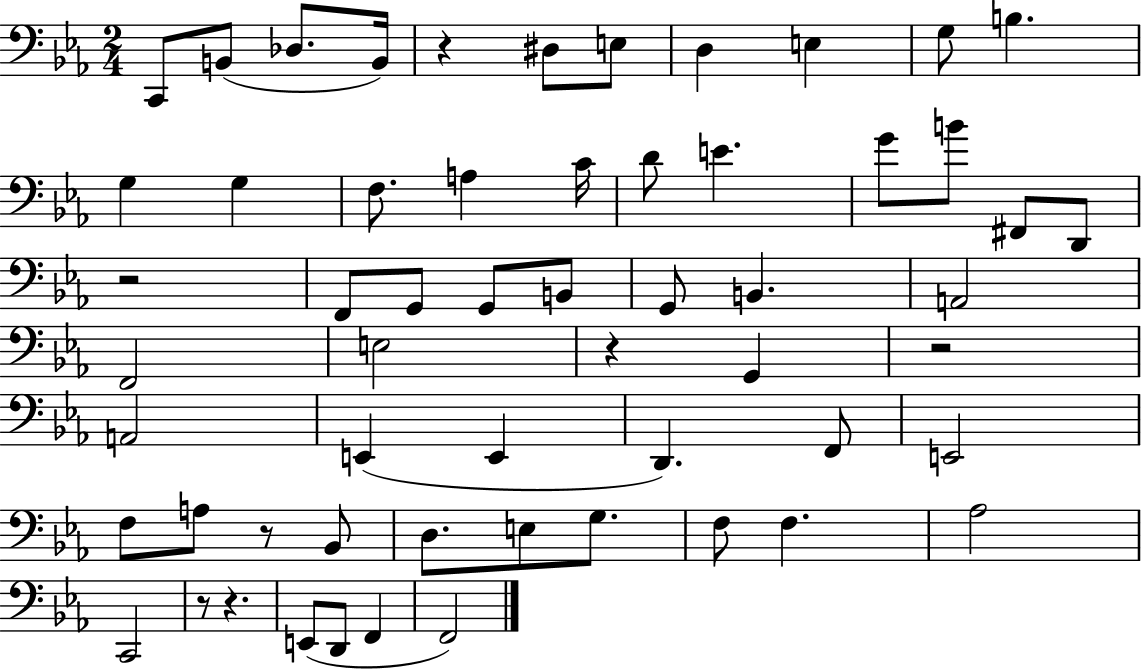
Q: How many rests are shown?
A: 7